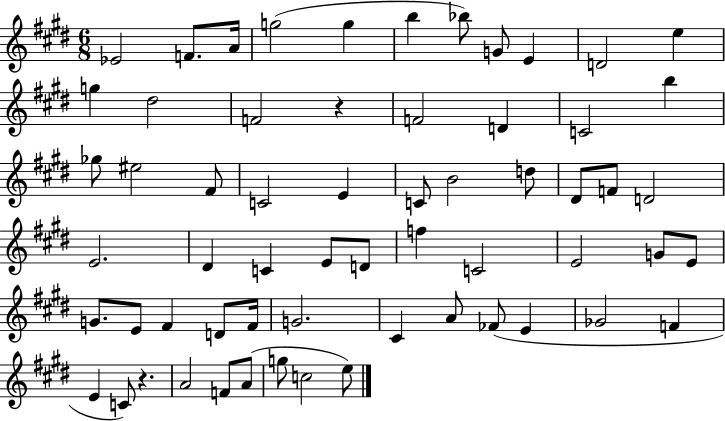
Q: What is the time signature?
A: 6/8